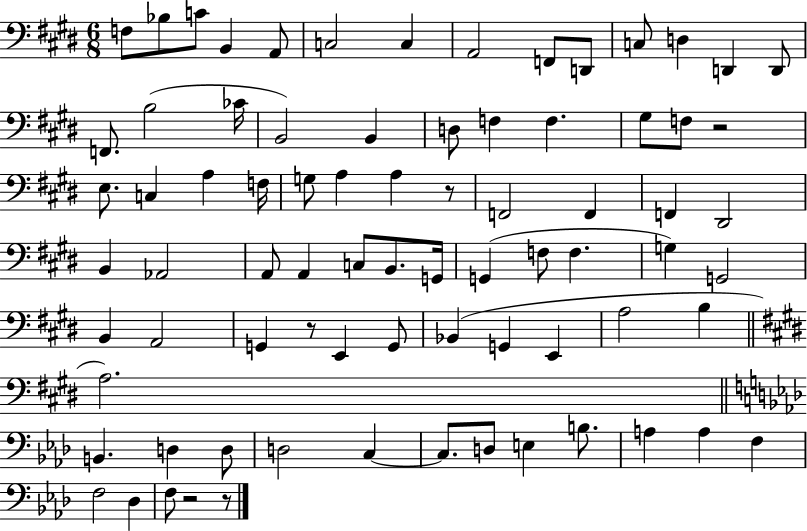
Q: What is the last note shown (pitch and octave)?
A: F3